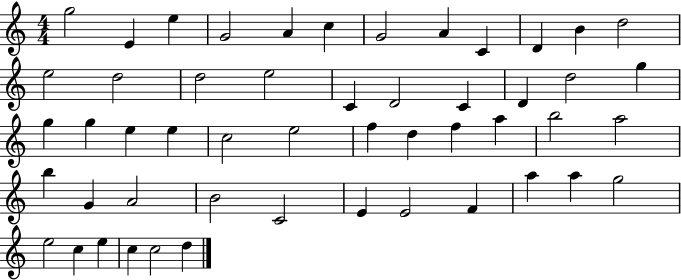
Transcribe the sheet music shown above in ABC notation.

X:1
T:
M:4/4
L:1/8
K:C
g4 E2 e2 | G4 A2 c2 | G4 A2 C2 | D2 B2 d4 |
e4 d4 | d4 e4 | C2 D4 C2 | D2 d4 g2 |
g2 g2 e2 e2 | c4 e4 | f2 d2 f2 a2 | b4 a4 |
b2 G2 A4 | B4 C4 | E2 E4 F2 | a2 a2 g4 |
e4 c2 e2 | c2 c4 d2 |]